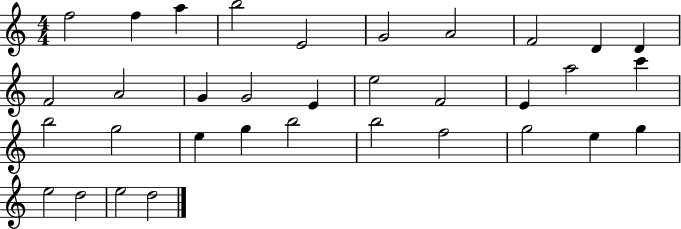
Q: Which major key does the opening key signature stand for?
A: C major